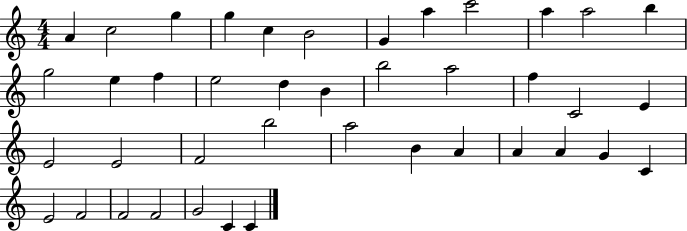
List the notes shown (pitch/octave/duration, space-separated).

A4/q C5/h G5/q G5/q C5/q B4/h G4/q A5/q C6/h A5/q A5/h B5/q G5/h E5/q F5/q E5/h D5/q B4/q B5/h A5/h F5/q C4/h E4/q E4/h E4/h F4/h B5/h A5/h B4/q A4/q A4/q A4/q G4/q C4/q E4/h F4/h F4/h F4/h G4/h C4/q C4/q